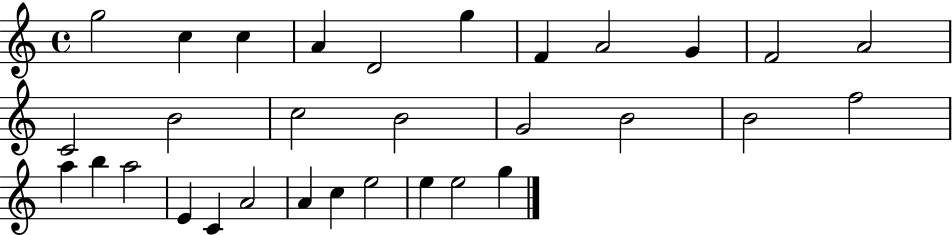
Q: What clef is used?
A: treble